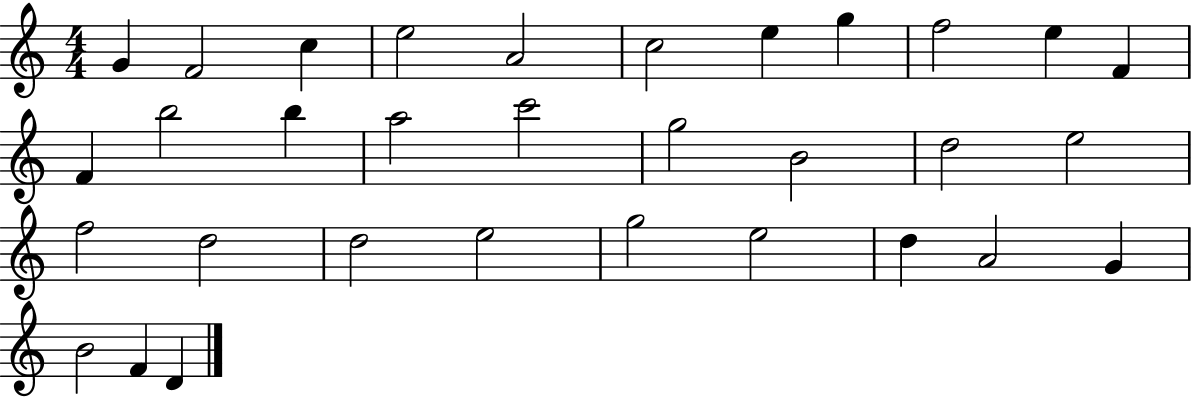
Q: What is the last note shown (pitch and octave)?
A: D4